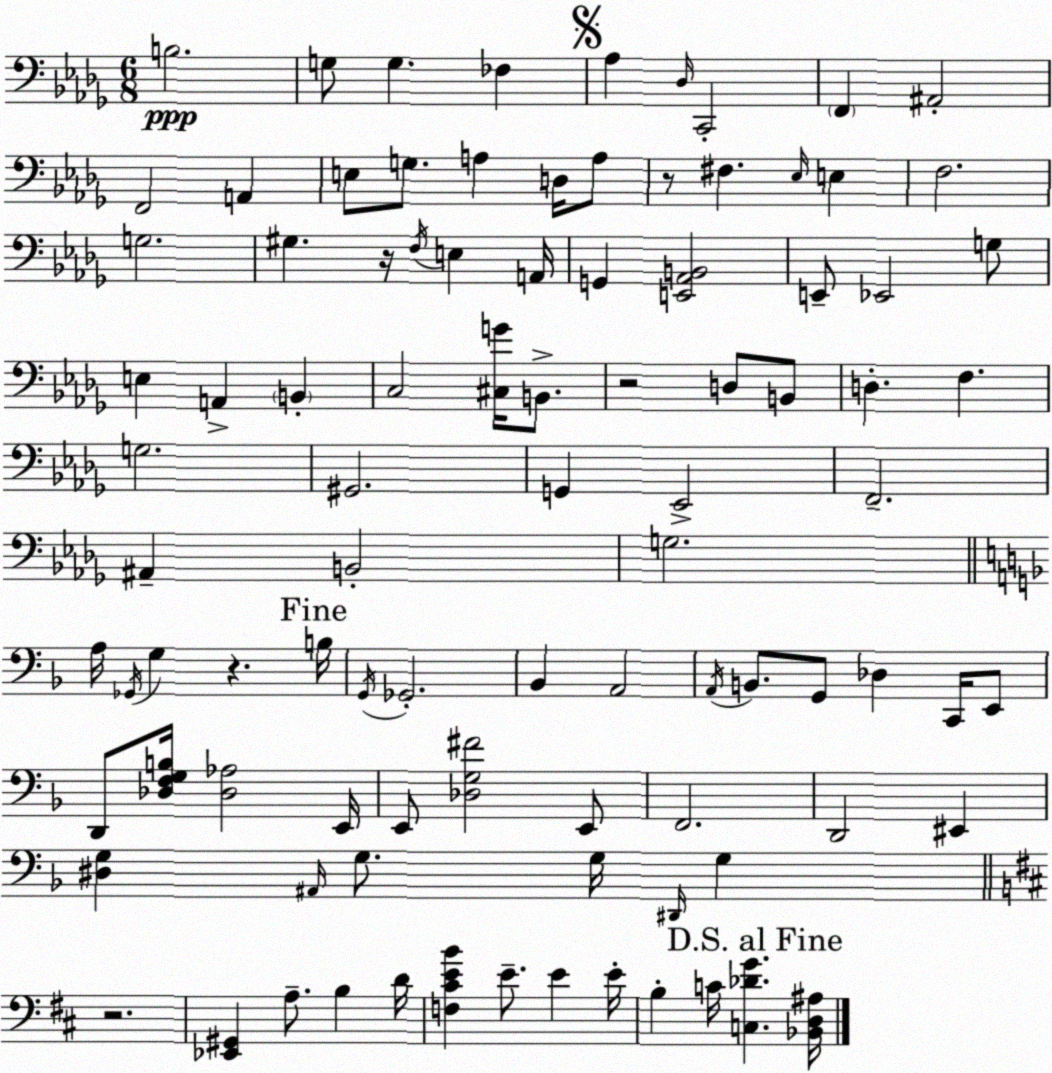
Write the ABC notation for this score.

X:1
T:
M:6/8
L:1/8
K:Bbm clef=bass
!ppp!=B,6 | =G, =G,3 _F,2 !segno!| A,2 {D,/2} .C,,4 | F,,2 .^A,,4 |
F,,4 =A,,2 | =E, =G,3/2 =A,2 =D,/2 =A, | z ^F,3 {E,/2} =E,2 | F,6 |
=G,6 | ^G,3 z/2 {/F,/2} =E,2 =A,,/2 | =G,,2 [=E,,A,,=B,,]4 | !tenuto!=E,, _E,,4 =G, |
=E,2 !accent!=A,,2 .=B,,2 | C,4 [^C,=G]/2 !accent!=B,,3/2 | z4 =D, =B,, | .=D,3 F,3 |
=G,6 | ^G,,6 | =G,,2 !accent!E,,4 | !tenuto!F,,6 |
!tenuto!^A,,2 .=B,,4 | =G,6 ||
K:F clef=bass
A,/2 {/_G,,/2} =G,2 z3 =B,/2 "^Fine"| {/G,,/2} ._G,,6 | B,,2 A,,4 | {/A,,/2} =B,,3/2 G,, _D,2 C,,/2 E,, |
D,, [_D,F,G,=B,]/2 [_D,_A,]4 E,,/2 | E,, [_D,G,^F]4 E,, | F,,6 | D,,4 ^E,,2 |
[^D,G,]2 {^A,,/2} G,3/2 G,/2 {^D,,/2} G,2 ||
K:Bm clef=bass
z6 | [_E,,^G,,]2 !tenuto!A,3/2 B,2 D/2 | [=F,CEB]2 !tenuto!E3/2 E2 .E/2 | .B,2 =C/2 [=C,_DG]3 [_B,,=D,^A,]/2 "^D.S. al Fine"|]